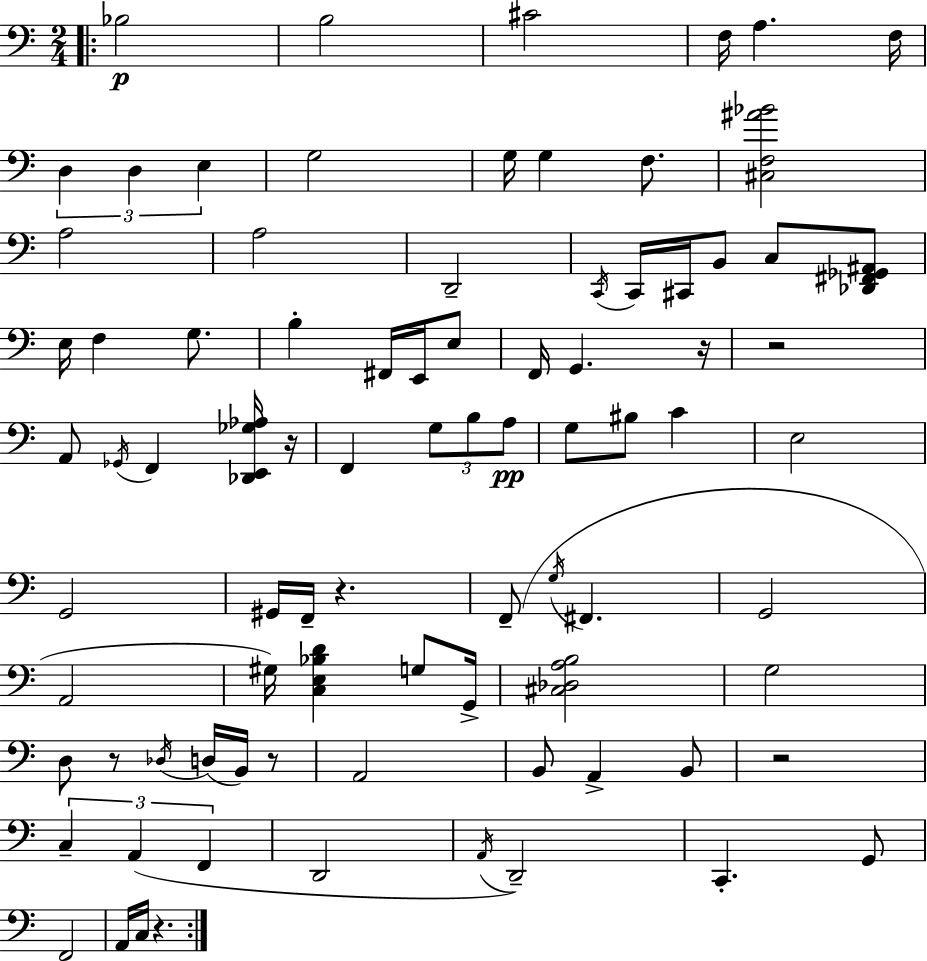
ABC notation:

X:1
T:
M:2/4
L:1/8
K:C clef=bass
|: !p!_B,4 | B,4 | ^C4 | F,/2 A,3 F,/2 |
(3D,2 D,2 E,2 | G,4 | G,/2 G,2 F,3/2 | [^C,F,^A_B]4 |
A,4 | A,4 | !tenuto!D,,4 | {/C,,/2} C,,/2 ^C,,/2 B,, =C, [_D,,^F,,_G,,^A,,] |
E,/2 F,2 G,3/2 | .B,2 ^F,,/2 E,,/2 E, | F,,/2 G,,3 z/2 | z4 |
A,, {/_G,,/2} F,,2 [_D,,E,,_G,_A,]/2 z/2 | F,,2 (3G, B, !pp!A, | G, ^B, C2 | E,4 |
G,,4 | ^G,,/2 !tenuto!F,,/2 z3 | (!tenuto!F,, {/G,/2} ^F,,3 | G,,4 |
A,,4 | ^G,/2) [C,E,_B,D]2 =G, !accent!=G,,/2 | [^C,_D,A,B,]4 | G,4 |
D, z {/_D,/2} (=D,/2 B,,/2) z | A,,4 | B,, !accent!A,,2 B,, | z4 |
(3!tenuto!C,2 (A,,2 F,,2 | D,,4 | {/A,,/2} !tenuto!D,,4) | .C,,3 G,, |
F,,4 | A,,/2 C,/2 z3 :|